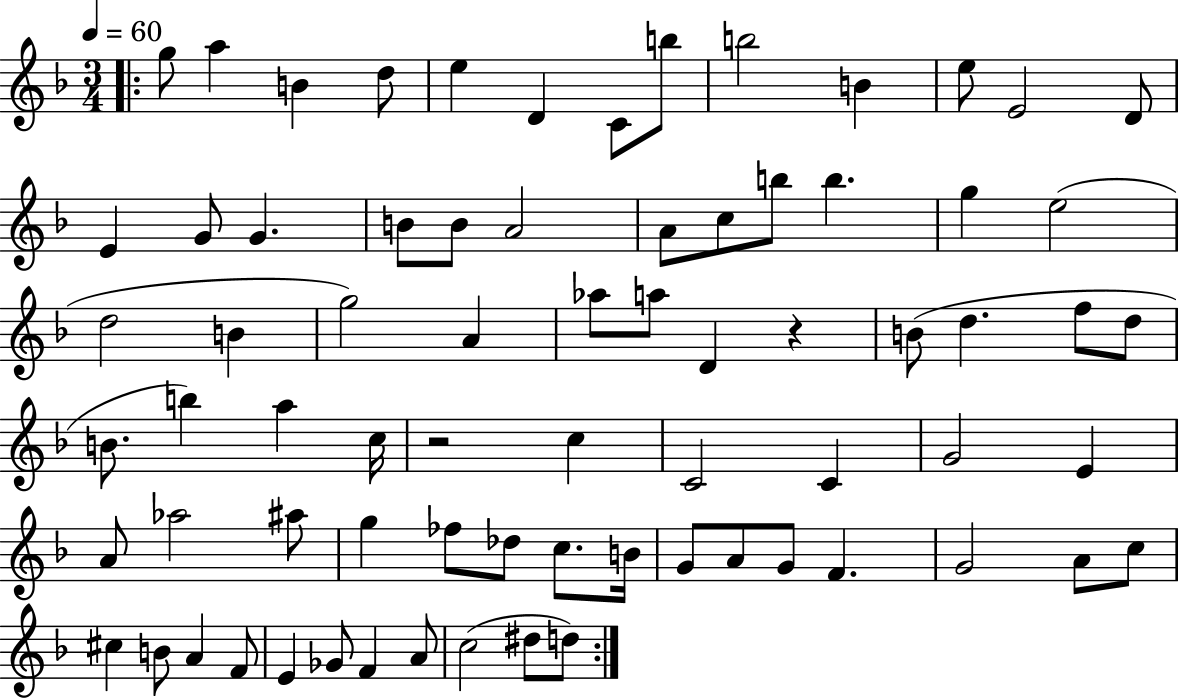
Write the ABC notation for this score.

X:1
T:
M:3/4
L:1/8
Q:1/4=60
K:F
|: g a2 =B2 d | e2 D2 C =b | =b4 =B2 | e E4 D |
E2 G G3 | =B =B A4 | A c =b =b3 | g2 (e4 |
d4 =B2 | g4) A2 | _a =a D2 z2 | (=B d3 f d |
=B3/2 =b2) a2 c/2 | z4 c2 | C4 C2 | G4 E2 |
A _a4 ^a | g2 _f _d c3/2 =B/2 | G A G F3 | G4 A c |
^c2 =B A2 F | E2 _G F2 A | (c4 ^d =d) :|